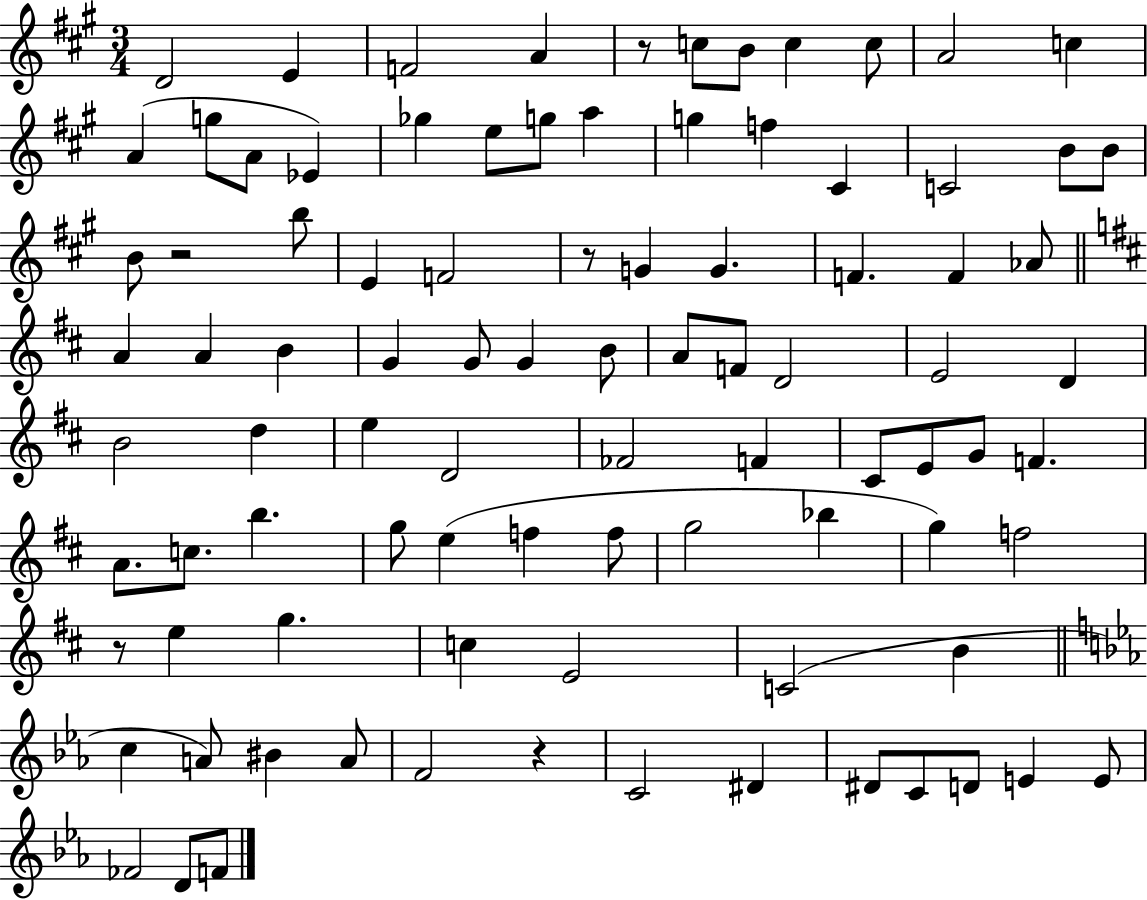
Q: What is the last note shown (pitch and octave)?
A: F4